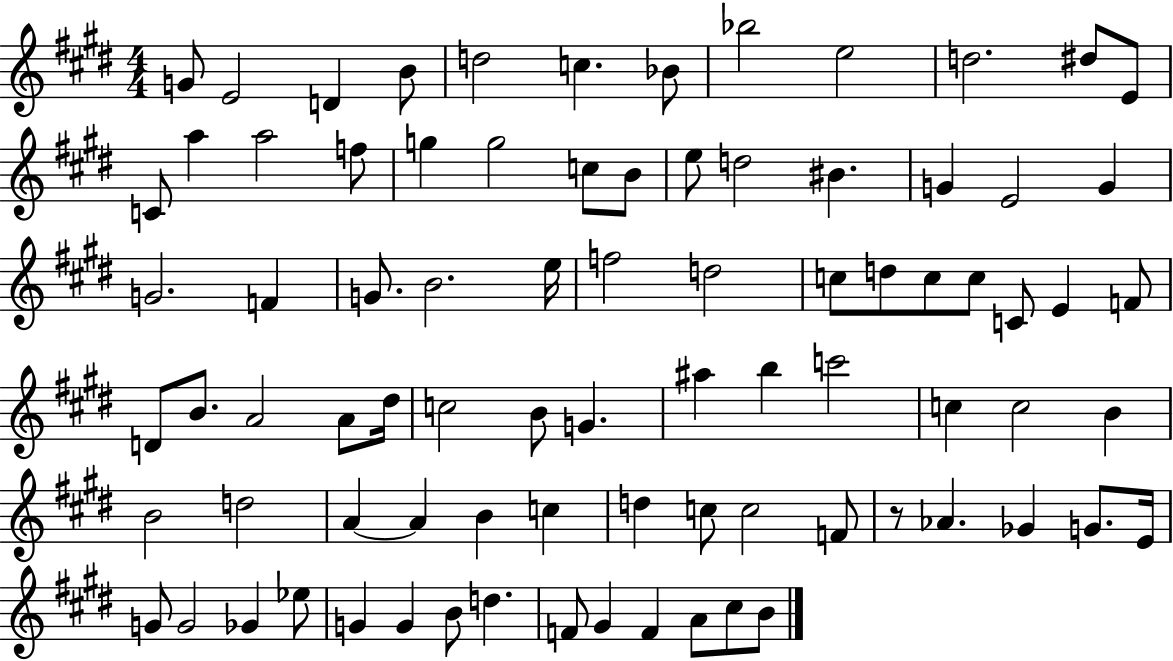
G4/e E4/h D4/q B4/e D5/h C5/q. Bb4/e Bb5/h E5/h D5/h. D#5/e E4/e C4/e A5/q A5/h F5/e G5/q G5/h C5/e B4/e E5/e D5/h B#4/q. G4/q E4/h G4/q G4/h. F4/q G4/e. B4/h. E5/s F5/h D5/h C5/e D5/e C5/e C5/e C4/e E4/q F4/e D4/e B4/e. A4/h A4/e D#5/s C5/h B4/e G4/q. A#5/q B5/q C6/h C5/q C5/h B4/q B4/h D5/h A4/q A4/q B4/q C5/q D5/q C5/e C5/h F4/e R/e Ab4/q. Gb4/q G4/e. E4/s G4/e G4/h Gb4/q Eb5/e G4/q G4/q B4/e D5/q. F4/e G#4/q F4/q A4/e C#5/e B4/e